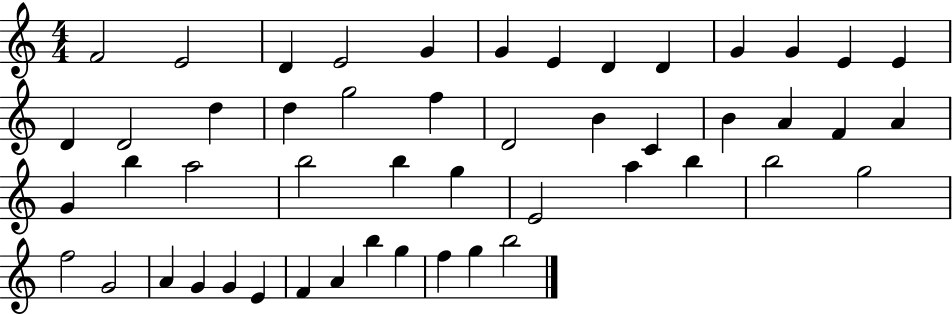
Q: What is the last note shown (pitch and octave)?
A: B5